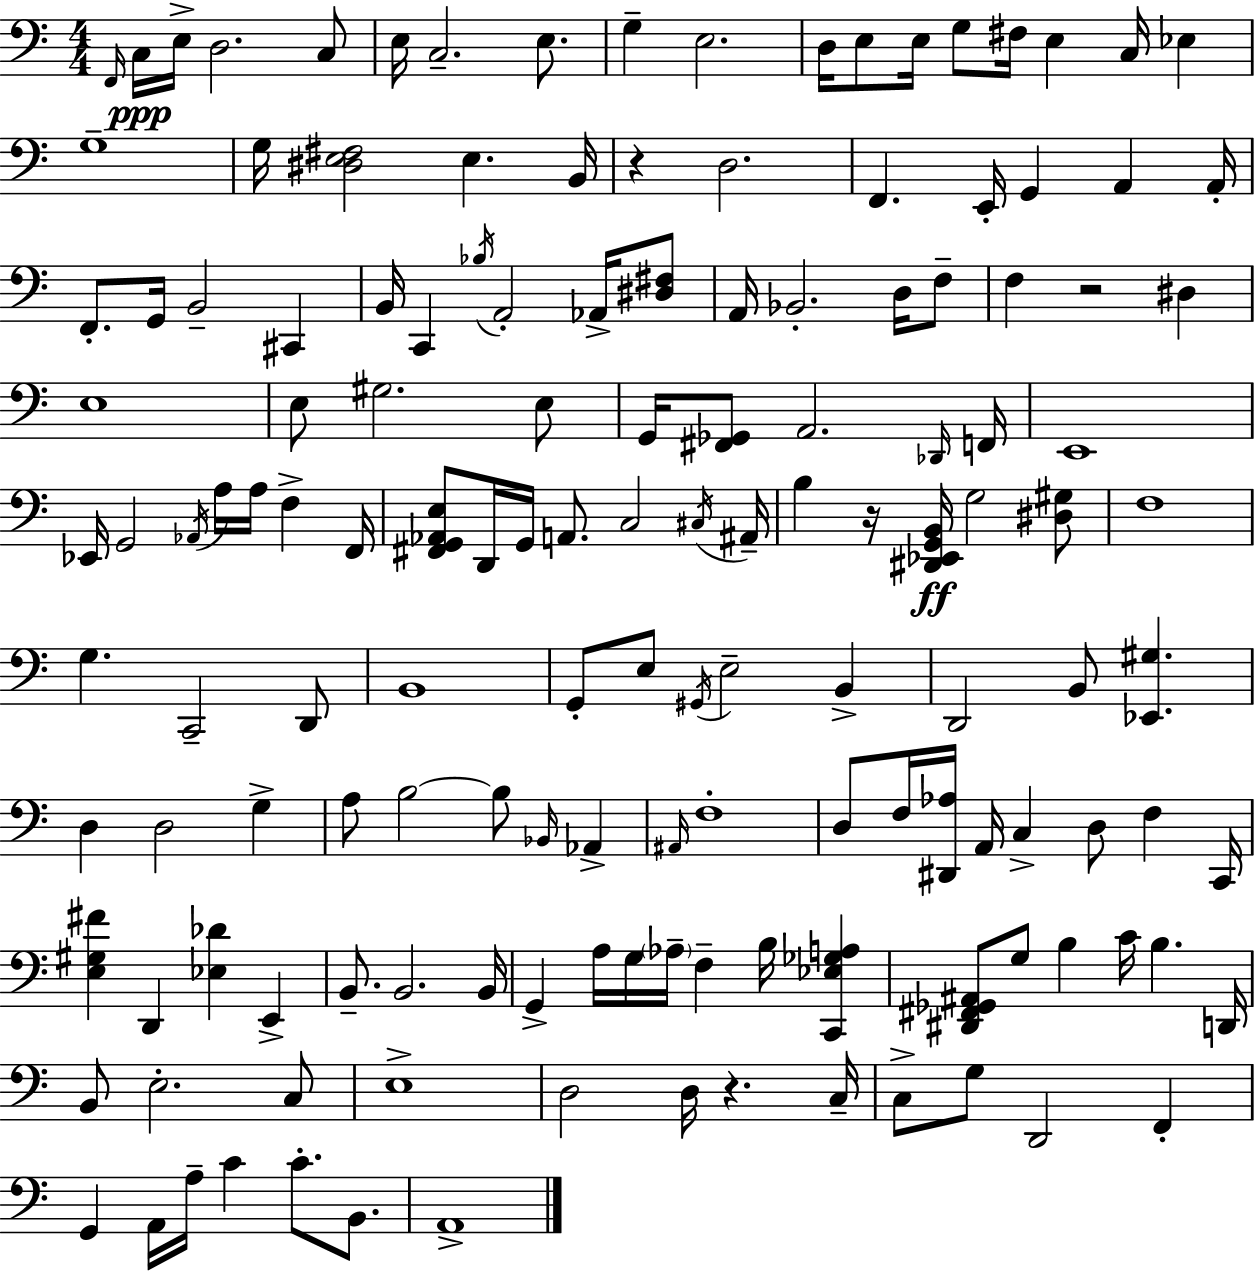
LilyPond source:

{
  \clef bass
  \numericTimeSignature
  \time 4/4
  \key a \minor
  \grace { f,16 }\ppp c16 e16-> d2. c8 | e16 c2.-- e8. | g4-- e2. | d16 e8 e16 g8 fis16 e4 c16 ees4 | \break g1-- | g16 <dis e fis>2 e4. b,16 | r4 d2. | f,4. e,16-. g,4 a,4 a,16-. | \break f,8.-. g,16 b,2-- cis,4 | b,16 c,4 \acciaccatura { bes16 } a,2-. aes,16-> <dis fis>8 | a,16 bes,2.-. d16 f8-- | f4 r2 dis4 | \break e1 | e8 gis2. e8 | g,16 <fis, ges,>8 a,2. \grace { des,16 } f,16 | e,1 | \break ees,16 g,2 \acciaccatura { aes,16 } a16 a16 f4-> f,16 | <fis, g, aes, e>8 d,16 g,16 a,8. c2 \acciaccatura { cis16 } ais,16-- | b4 r16 <dis, ees, g, b,>16\ff g2 <dis gis>8 | f1 | \break g4. c,2-- d,8 | b,1 | g,8-. e8 \acciaccatura { gis,16 } e2-- b,4-> | d,2 b,8 <ees, gis>4. | \break d4 d2 g4-> | a8 b2~ b8 \grace { bes,16 } aes,4-> | \grace { ais,16 } f1-. | d8 f16 <dis, aes>16 a,16 c4-> d8 f4 c,16 | \break <e gis fis'>4 d,4 <ees des'>4 e,4-> | b,8.-- b,2. b,16 | g,4-> a16 g16 \parenthesize aes16-- f4-- b16 <c, ees ges a>4 | <dis, fis, ges, ais,>8 g8 b4 c'16 b4. d,16 | \break b,8 e2.-. c8 | e1-> | d2 d16 r4. c16-- | c8-> g8 d,2 f,4-. | \break g,4 a,16 a16-- c'4 c'8.-. b,8. | a,1-> | \bar "|."
}